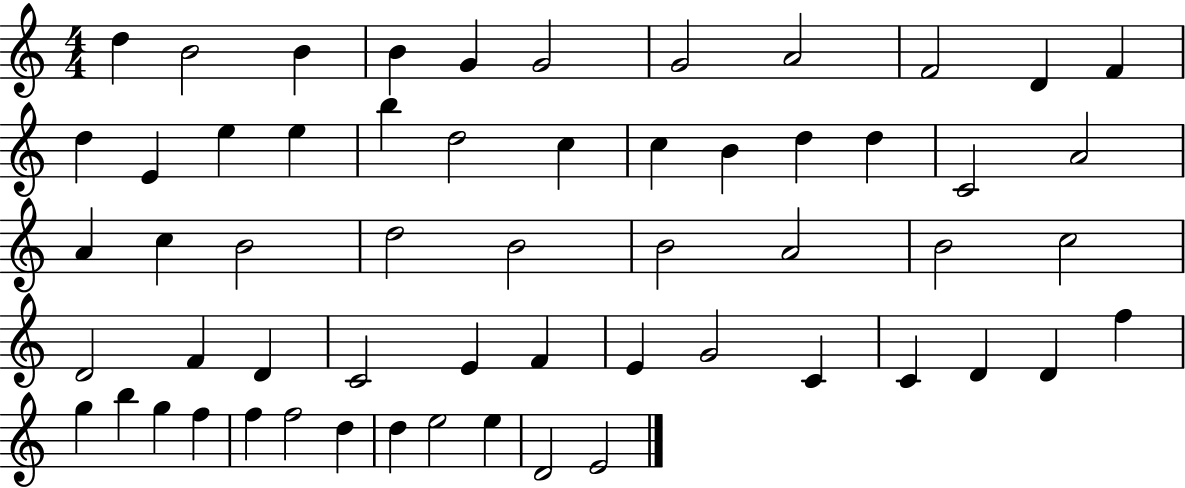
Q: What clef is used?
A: treble